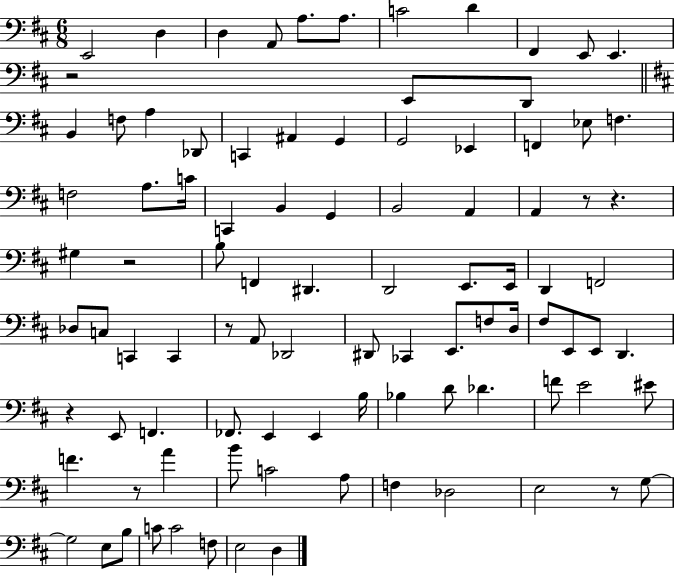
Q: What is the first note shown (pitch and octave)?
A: E2